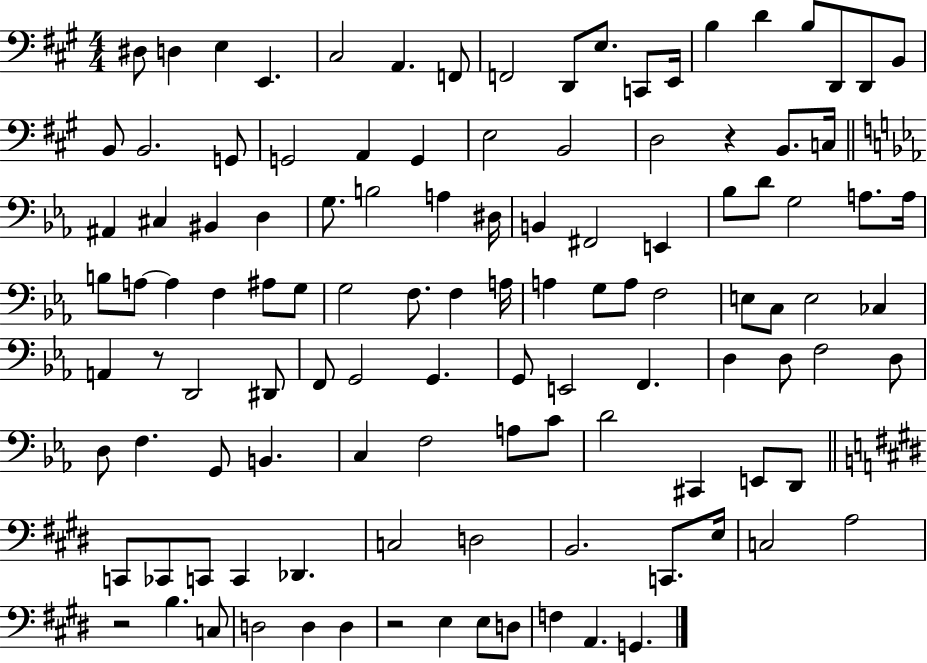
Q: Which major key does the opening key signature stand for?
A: A major